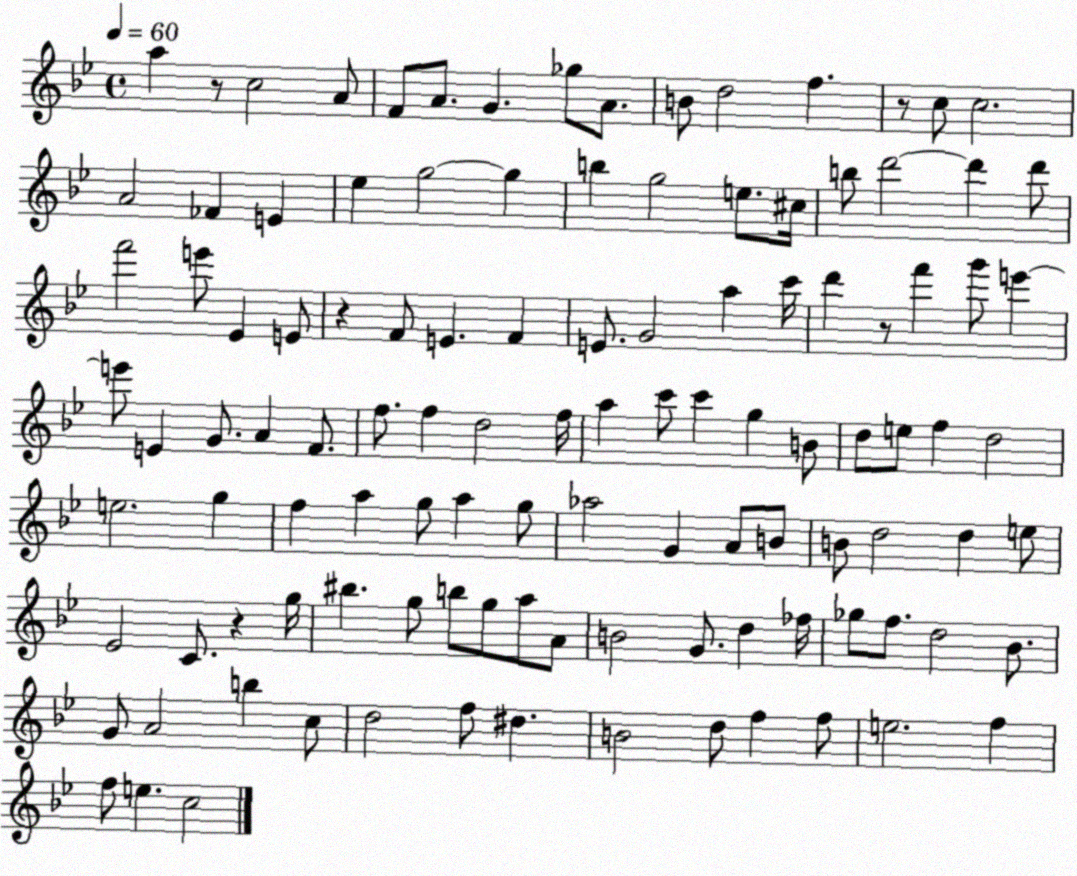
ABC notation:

X:1
T:
M:C
L:1/8
Q:1/4=60
K:Bb
a2 z c4 A | F A3/2 G3 _g A3/2 | =B d4 f3 | z c c6 |
A4 _F2 =E2 | e2 g4- g2 | =b2 g4 =e3/2 ^c/2 | =b d'4- d'2 d' |
f'4 =e' _E2 =E | z2 F =E3 F2 | =E3/2 G4 a2 c'/2 | d'2 z f'2 g' =e'2- |
=e' =E2 G3/2 A2 F3/2 | f3/2 f2 d4 f/2 | a2 c' c'2 g2 =B | d =e f2 d4 |
=e6 g2 | f2 a2 g a2 g | _a4 G2 =A =B | =B d4 d2 =e |
E4 C3/2 z2 g/2 | ^b3 g =b g a A | =B4 G3/2 d2 _f/2 | _g f3/2 d4 B3/2 |
G A4 =b2 c | d4 f ^d3 | =B4 d f2 f | =e6 f2 |
f =e3 c4 |]